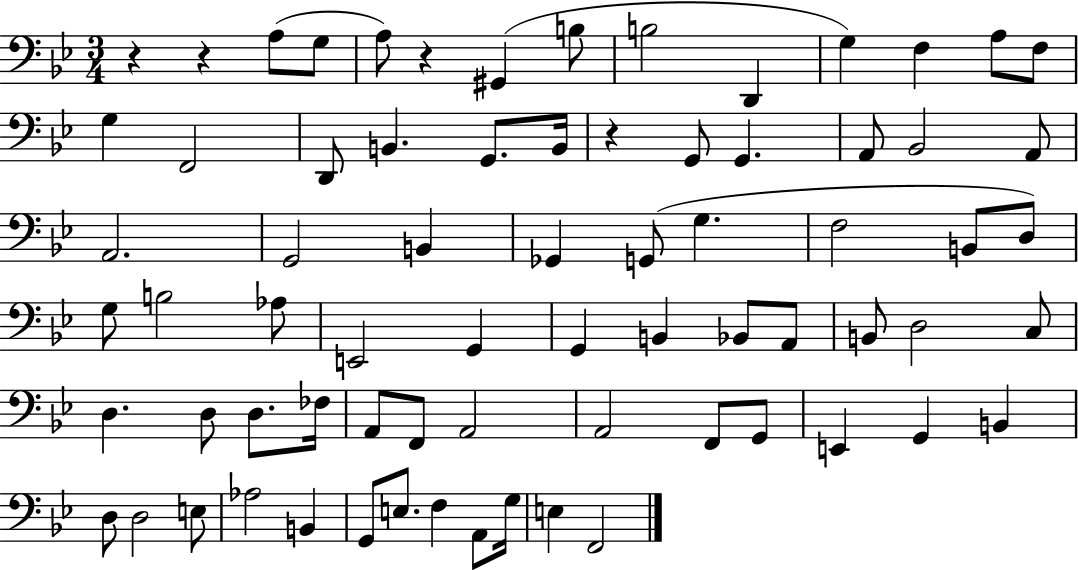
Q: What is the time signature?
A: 3/4